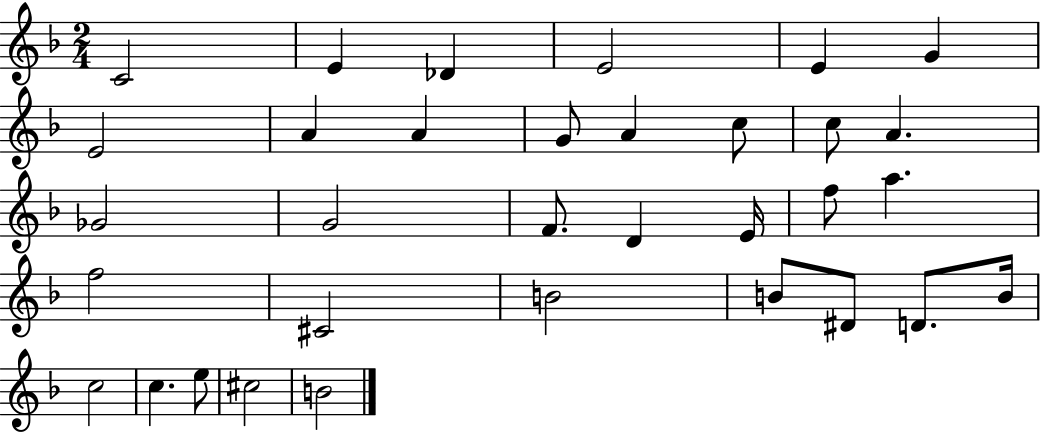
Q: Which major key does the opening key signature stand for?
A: F major